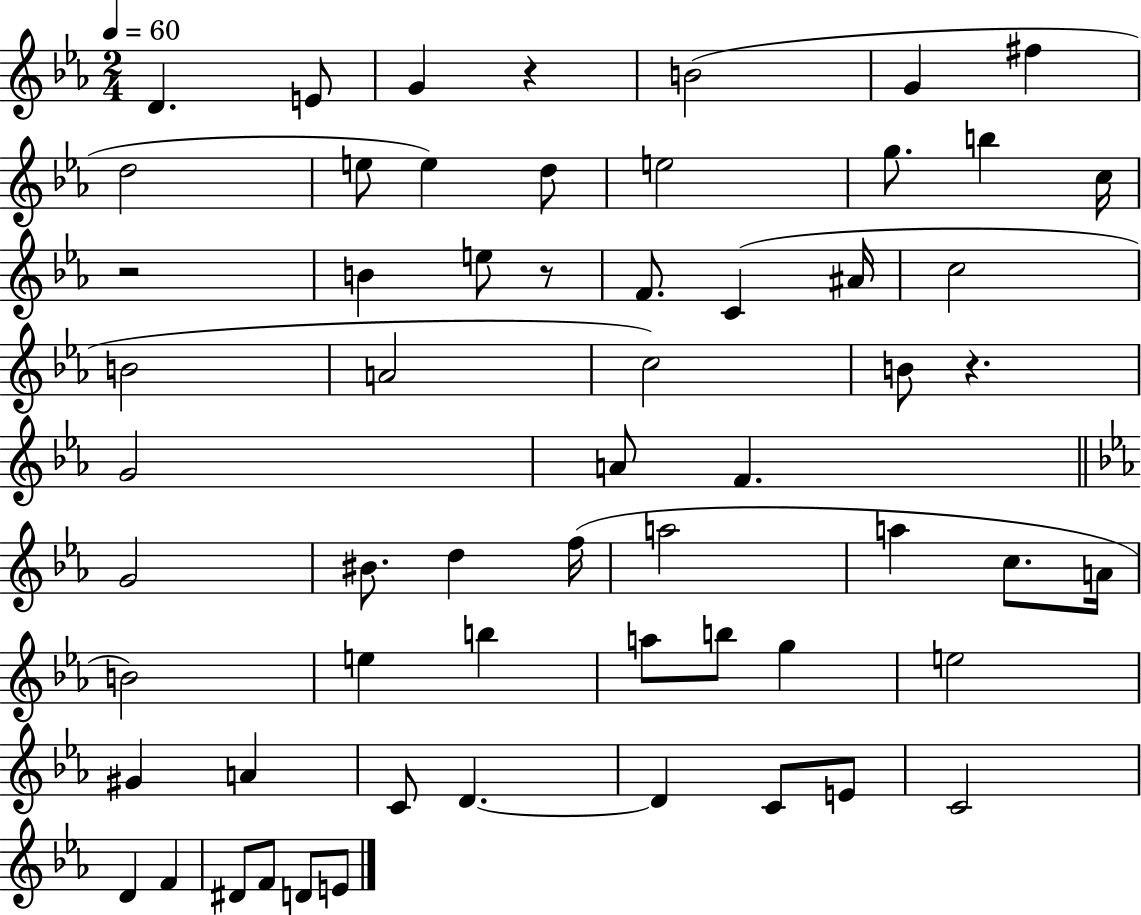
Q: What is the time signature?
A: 2/4